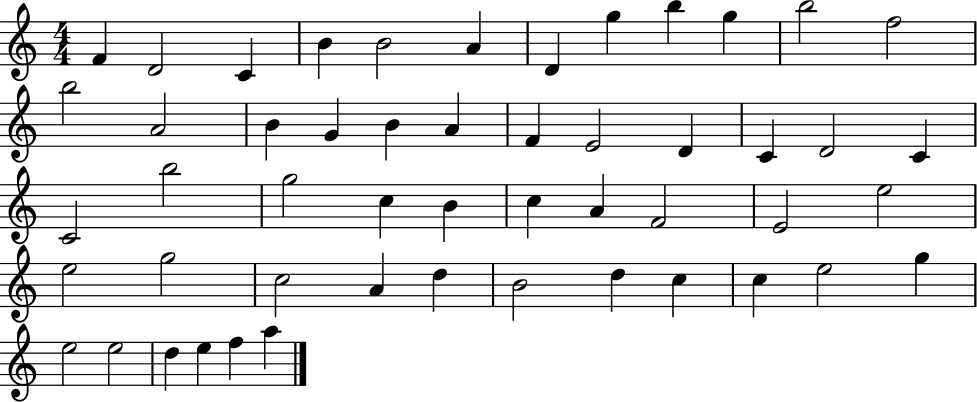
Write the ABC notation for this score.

X:1
T:
M:4/4
L:1/8
K:C
F2 D4 C2 | B2 B4 A2 | D2 g2 b2 g2 | b4 f4 |
b4 A4 | B2 G2 B2 A2 | F2 E4 D2 | C2 D4 C2 |
C4 b4 | g4 c2 B2 | c2 A2 F4 | E4 e4 |
e4 g4 | c4 A2 d2 | B4 d2 c2 | c2 e4 g2 |
e4 e4 | d2 e2 f2 a2 |]